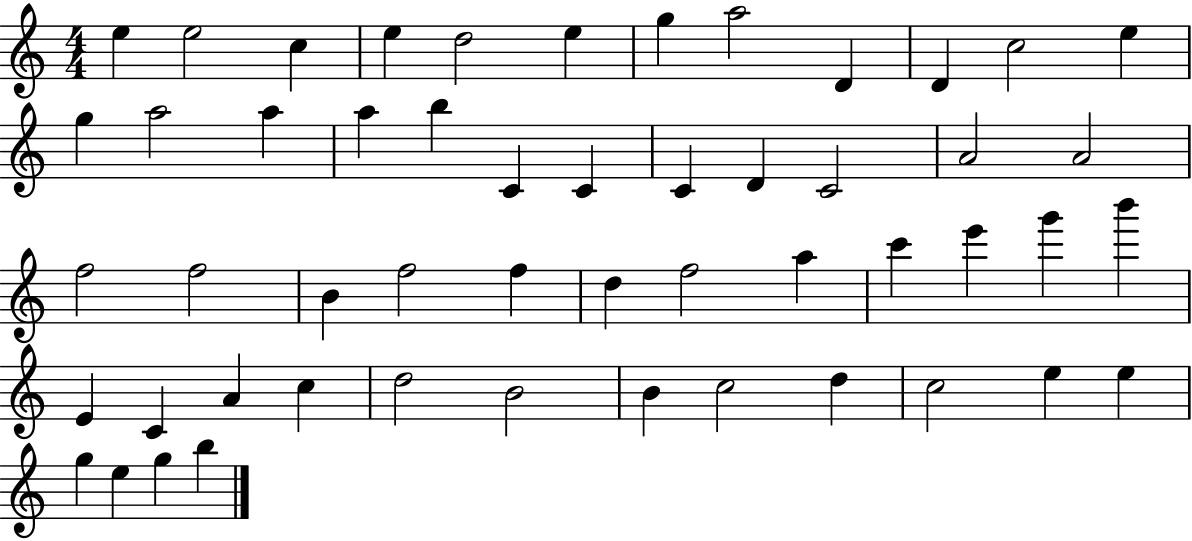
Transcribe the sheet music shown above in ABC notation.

X:1
T:
M:4/4
L:1/8
K:C
e2 e4 c2 | e2 d4 e2 | g2 a4 D2 | D2 c4 e2 |
g2 a4 a2 | a2 b2 C2 C2 | C2 D2 C4 | A4 A4 |
f4 f4 | B2 f4 f2 | d2 f4 a2 | c'2 e'2 g'2 b'2 |
E2 C2 A2 c2 | d4 B4 | B2 c4 d2 | c4 e2 e2 |
g2 e2 g2 b2 |]